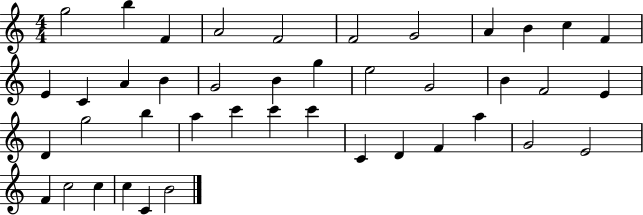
X:1
T:
M:4/4
L:1/8
K:C
g4 b2 F2 | A4 F4 | F4 G4 | A2 B2 c2 F2 |
E2 C2 A2 B2 | G4 B2 g2 | e4 G4 | B2 F4 E2 |
D2 g4 b2 | a2 c'2 c'2 c'2 | C2 D2 F2 a2 | G4 E4 |
F2 c4 c2 | c2 C2 B4 |]